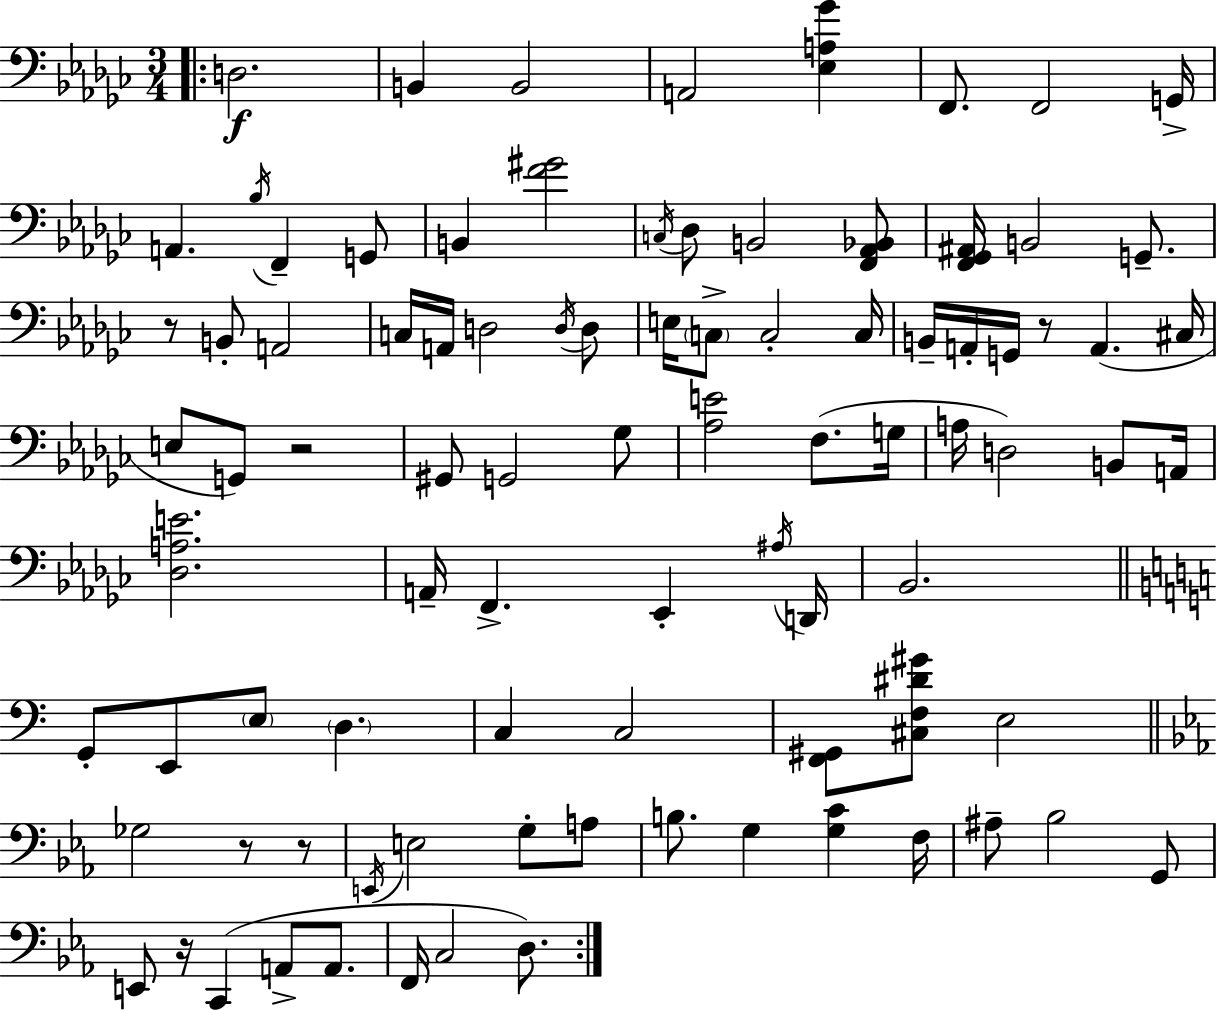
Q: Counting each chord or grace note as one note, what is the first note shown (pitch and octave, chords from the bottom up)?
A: D3